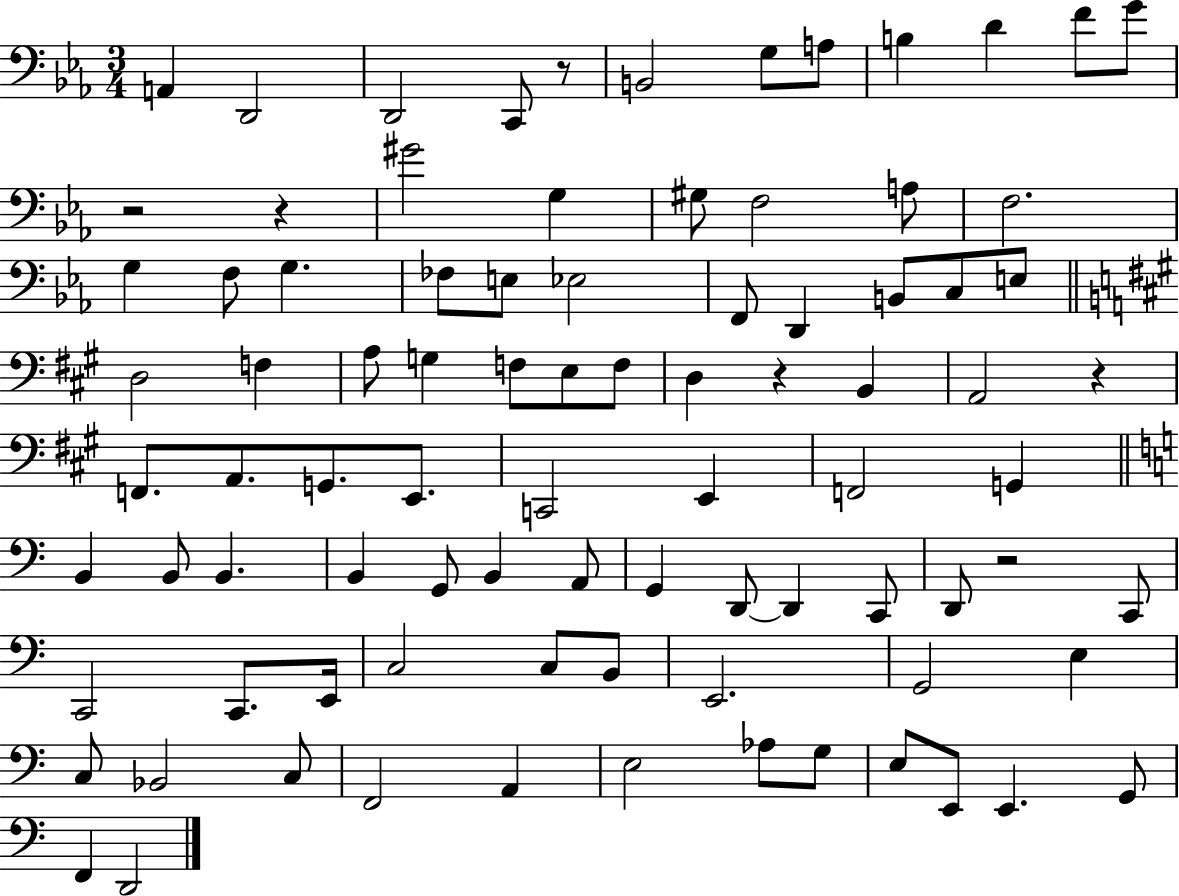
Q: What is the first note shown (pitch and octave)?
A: A2